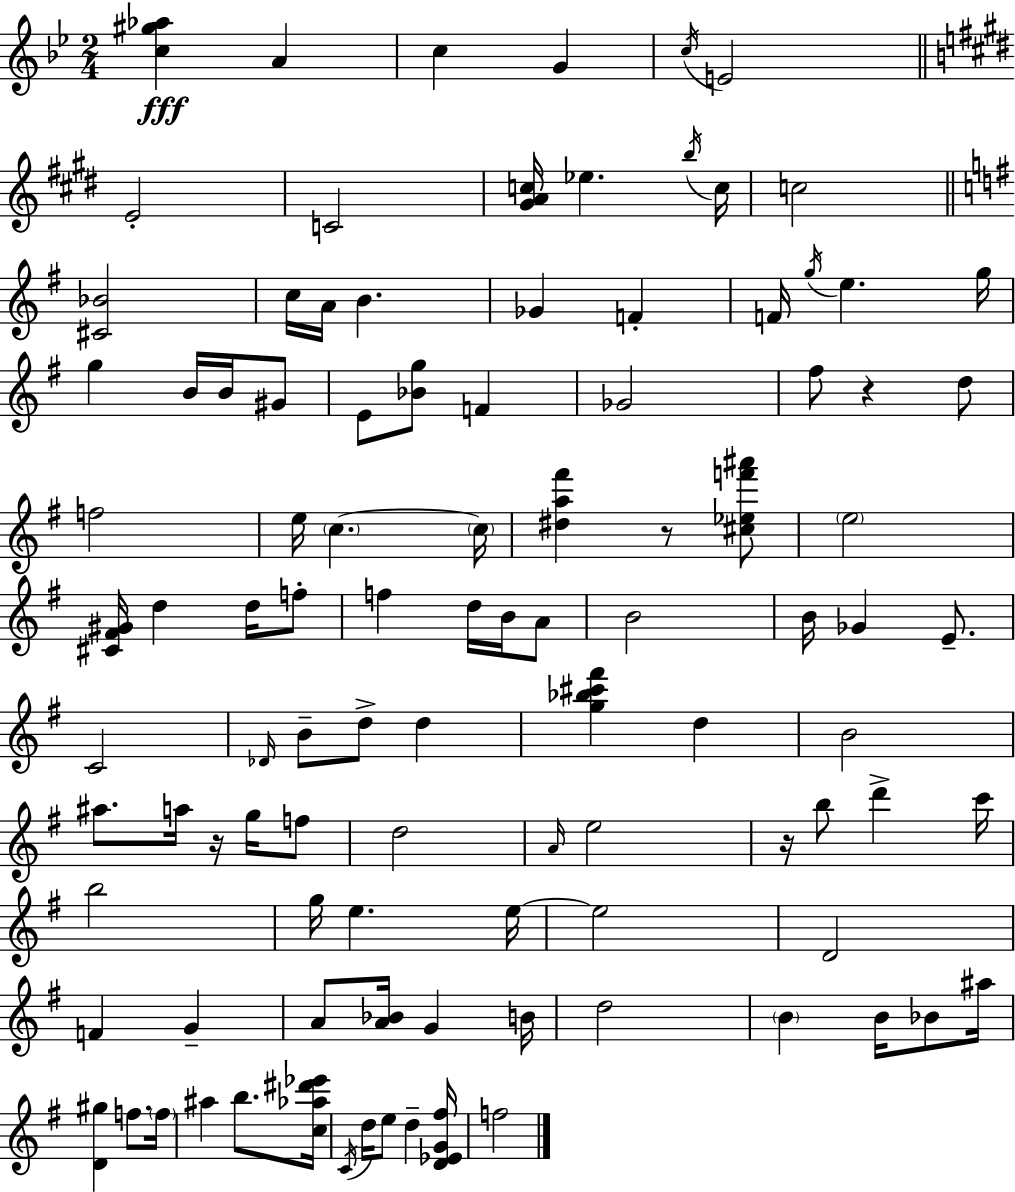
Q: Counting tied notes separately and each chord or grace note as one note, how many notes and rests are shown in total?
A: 103